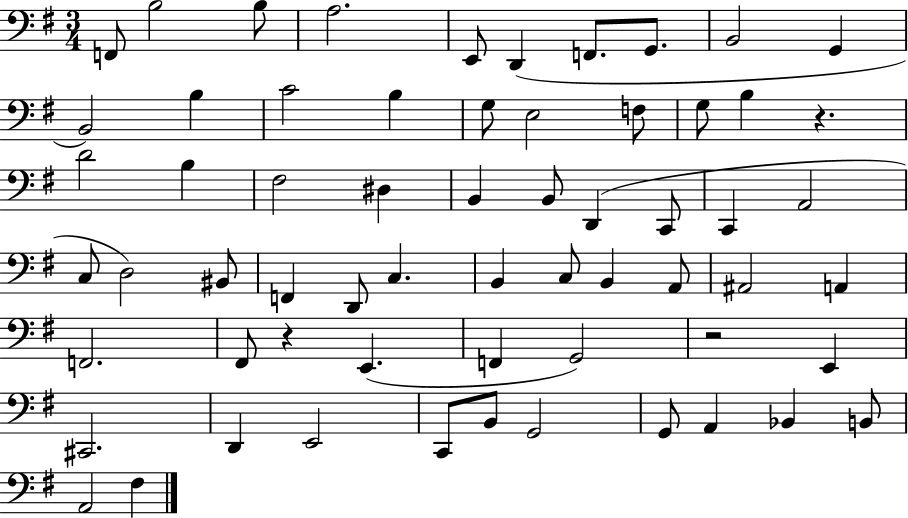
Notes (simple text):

F2/e B3/h B3/e A3/h. E2/e D2/q F2/e. G2/e. B2/h G2/q B2/h B3/q C4/h B3/q G3/e E3/h F3/e G3/e B3/q R/q. D4/h B3/q F#3/h D#3/q B2/q B2/e D2/q C2/e C2/q A2/h C3/e D3/h B#2/e F2/q D2/e C3/q. B2/q C3/e B2/q A2/e A#2/h A2/q F2/h. F#2/e R/q E2/q. F2/q G2/h R/h E2/q C#2/h. D2/q E2/h C2/e B2/e G2/h G2/e A2/q Bb2/q B2/e A2/h F#3/q